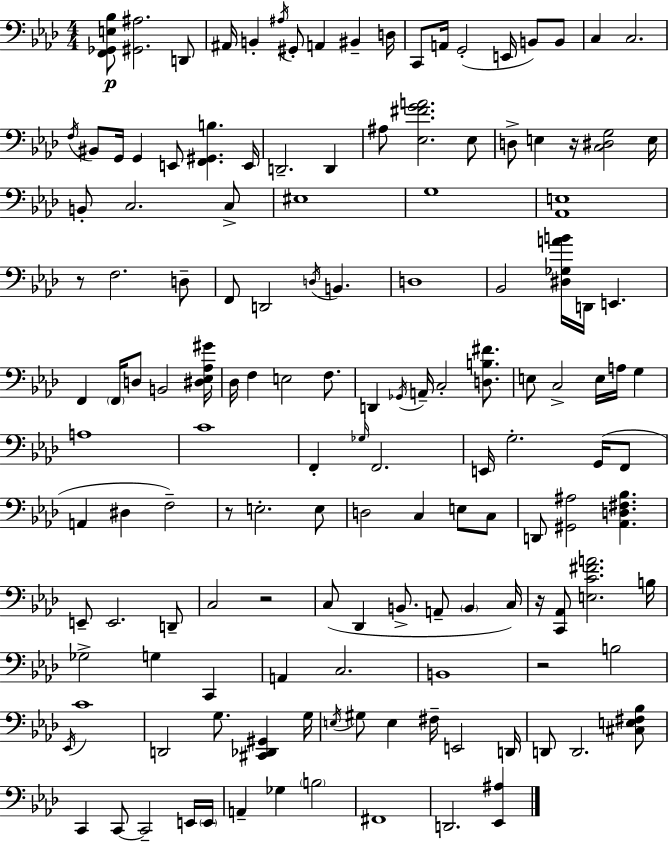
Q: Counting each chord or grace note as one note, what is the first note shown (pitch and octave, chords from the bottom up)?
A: [F2,Gb2,E3,Bb3]